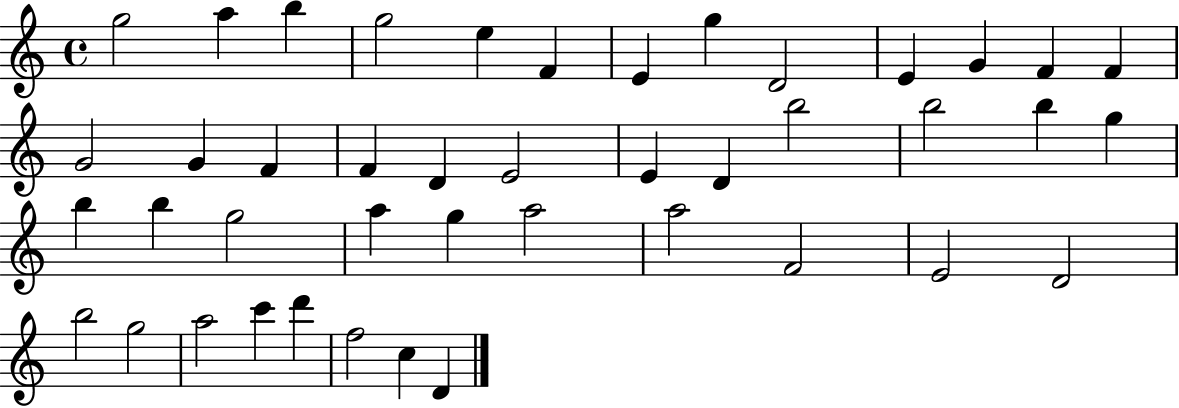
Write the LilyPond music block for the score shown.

{
  \clef treble
  \time 4/4
  \defaultTimeSignature
  \key c \major
  g''2 a''4 b''4 | g''2 e''4 f'4 | e'4 g''4 d'2 | e'4 g'4 f'4 f'4 | \break g'2 g'4 f'4 | f'4 d'4 e'2 | e'4 d'4 b''2 | b''2 b''4 g''4 | \break b''4 b''4 g''2 | a''4 g''4 a''2 | a''2 f'2 | e'2 d'2 | \break b''2 g''2 | a''2 c'''4 d'''4 | f''2 c''4 d'4 | \bar "|."
}